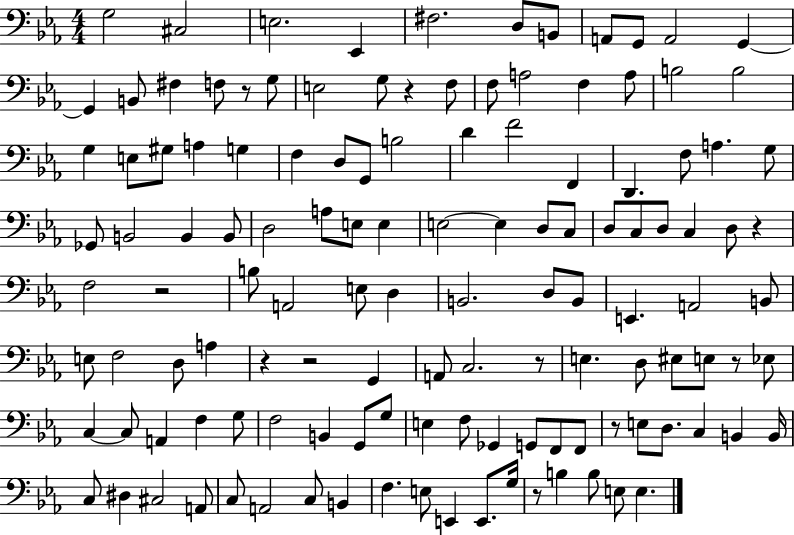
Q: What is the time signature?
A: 4/4